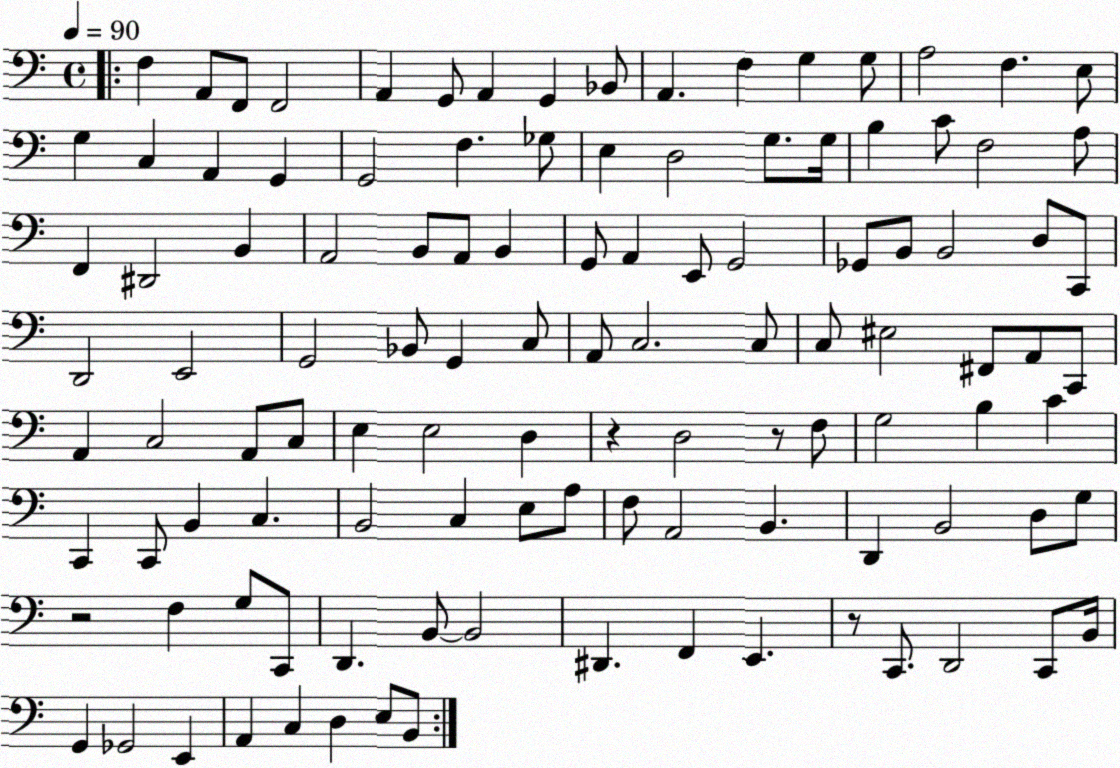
X:1
T:
M:C
L:1/8
Q:1/4=90
K:C clef=bass
|: F,2 A,, F,, F,,4 | A,,2 G,, A,,2 G,,2 _B,, | A,,3 F,2 G,2 G, | A,4 F,3 E, |
G,2 C,2 A,,2 G,,2 | G,,4 F,3 _G, | E,2 D,4 G,3/2 G,/2 | B,2 C F,4 A, |
F,,2 ^D,,4 B,,2 | A,,4 B,, A,, B,,2 | G,, A,,2 E,, G,,4 | _G,, B,, B,,4 D, C,, |
D,,4 E,,4 | G,,4 _B,, G,,2 C, | A,, C,6 C, | C, ^E,4 ^F,, A,, C,, |
A,,2 C,4 A,, C, | E,2 E,4 D,2 | z2 D,4 z F, | G,4 B,2 C2 |
C,,2 C,, B,,2 C,3 | B,,4 C,2 E, A, | F, A,,4 B,,3 | D,,2 B,,4 D, G, |
z4 F,2 G, C,, | D,,3 B,,- B,,4 | ^D,,3 F,,2 E,,3 | z C,,3/2 D,,4 C,, B,,/2 |
G,,2 _G,,4 E,,2 | A,,2 C,2 D,2 E, B,, :|